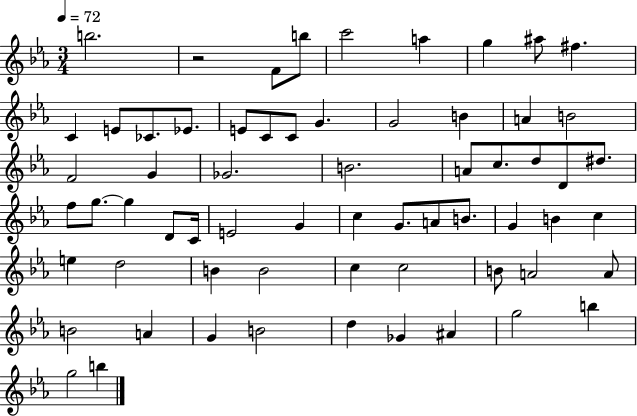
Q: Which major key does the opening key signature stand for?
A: Eb major